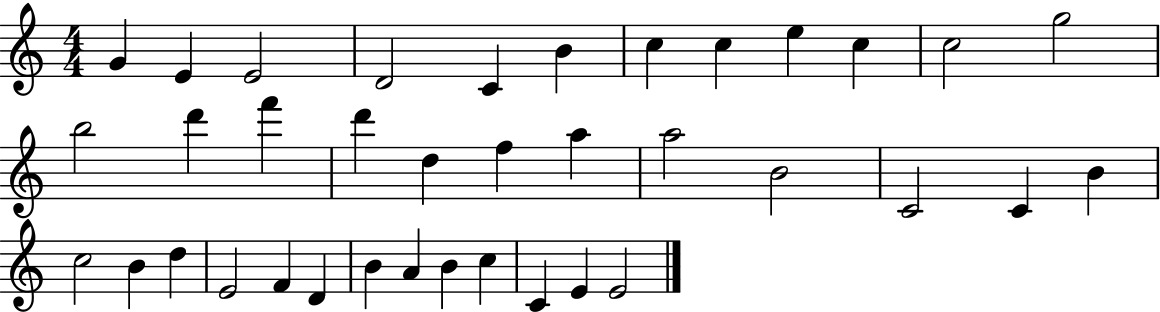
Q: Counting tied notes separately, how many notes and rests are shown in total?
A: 37